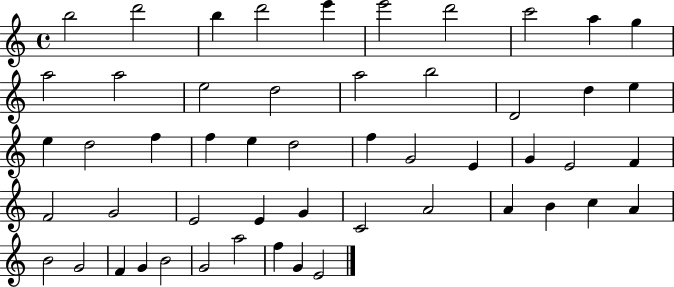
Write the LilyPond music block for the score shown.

{
  \clef treble
  \time 4/4
  \defaultTimeSignature
  \key c \major
  b''2 d'''2 | b''4 d'''2 e'''4 | e'''2 d'''2 | c'''2 a''4 g''4 | \break a''2 a''2 | e''2 d''2 | a''2 b''2 | d'2 d''4 e''4 | \break e''4 d''2 f''4 | f''4 e''4 d''2 | f''4 g'2 e'4 | g'4 e'2 f'4 | \break f'2 g'2 | e'2 e'4 g'4 | c'2 a'2 | a'4 b'4 c''4 a'4 | \break b'2 g'2 | f'4 g'4 b'2 | g'2 a''2 | f''4 g'4 e'2 | \break \bar "|."
}